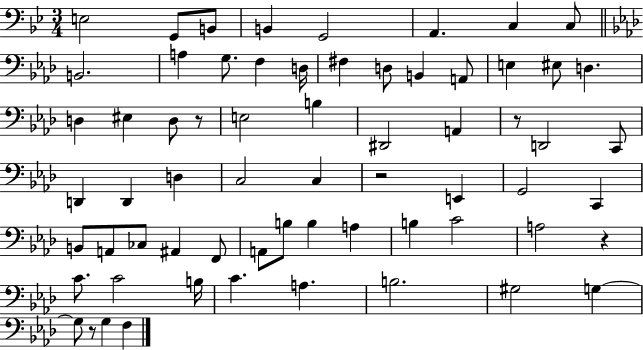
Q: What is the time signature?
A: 3/4